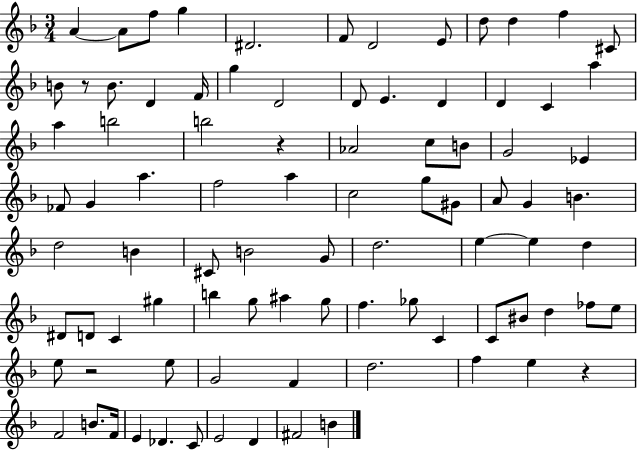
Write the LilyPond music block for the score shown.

{
  \clef treble
  \numericTimeSignature
  \time 3/4
  \key f \major
  a'4~ a'8 f''8 g''4 | dis'2. | f'8 d'2 e'8 | d''8 d''4 f''4 cis'8 | \break b'8 r8 b'8. d'4 f'16 | g''4 d'2 | d'8 e'4. d'4 | d'4 c'4 a''4 | \break a''4 b''2 | b''2 r4 | aes'2 c''8 b'8 | g'2 ees'4 | \break fes'8 g'4 a''4. | f''2 a''4 | c''2 g''8 gis'8 | a'8 g'4 b'4. | \break d''2 b'4 | cis'8 b'2 g'8 | d''2. | e''4~ e''4 d''4 | \break dis'8 d'8 c'4 gis''4 | b''4 g''8 ais''4 g''8 | f''4. ges''8 c'4 | c'8 bis'8 d''4 fes''8 e''8 | \break e''8 r2 e''8 | g'2 f'4 | d''2. | f''4 e''4 r4 | \break f'2 b'8. f'16 | e'4 des'4. c'8 | e'2 d'4 | fis'2 b'4 | \break \bar "|."
}